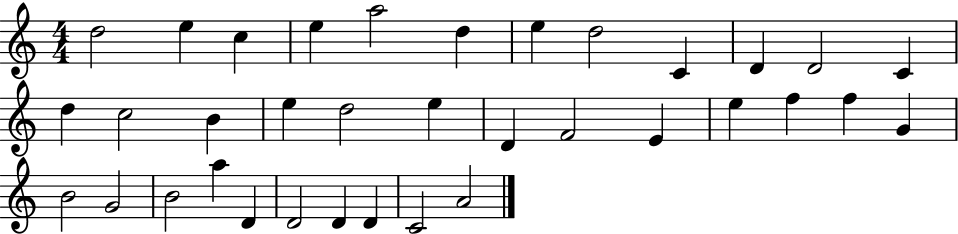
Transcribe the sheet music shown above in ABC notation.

X:1
T:
M:4/4
L:1/8
K:C
d4 e2 c2 | e2 a4 d2 | e2 d4 C2 | D2 D4 C2 |
d2 c4 B2 | e2 d4 e2 | D2 F4 E2 | e2 f2 f2 G2 |
B4 G4 | B4 a2 D2 | D4 D2 D2 | C4 A4 |]